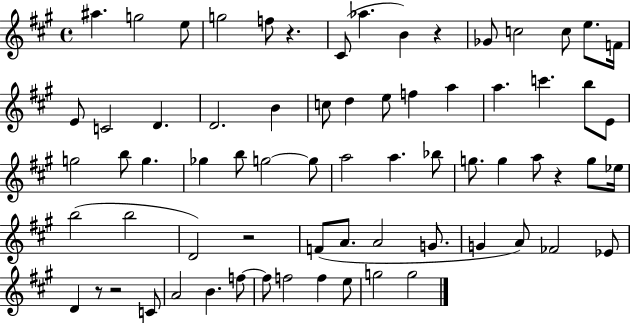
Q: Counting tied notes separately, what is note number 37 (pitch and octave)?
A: Bb5